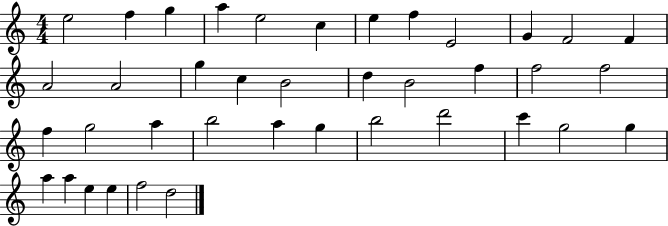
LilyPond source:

{
  \clef treble
  \numericTimeSignature
  \time 4/4
  \key c \major
  e''2 f''4 g''4 | a''4 e''2 c''4 | e''4 f''4 e'2 | g'4 f'2 f'4 | \break a'2 a'2 | g''4 c''4 b'2 | d''4 b'2 f''4 | f''2 f''2 | \break f''4 g''2 a''4 | b''2 a''4 g''4 | b''2 d'''2 | c'''4 g''2 g''4 | \break a''4 a''4 e''4 e''4 | f''2 d''2 | \bar "|."
}